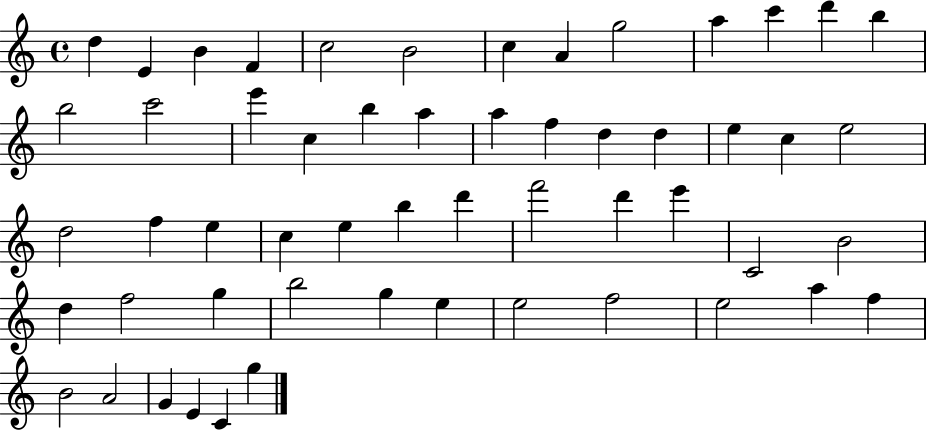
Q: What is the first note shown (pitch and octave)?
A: D5